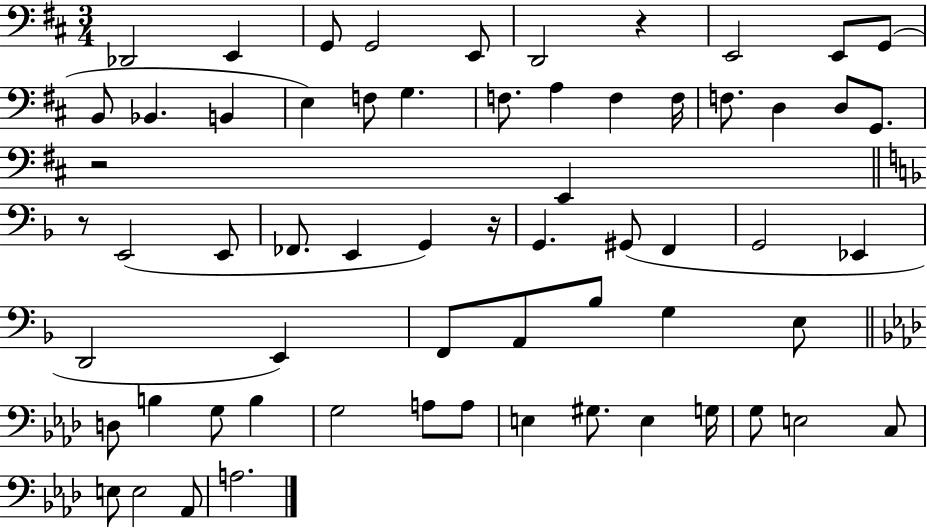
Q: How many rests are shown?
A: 4